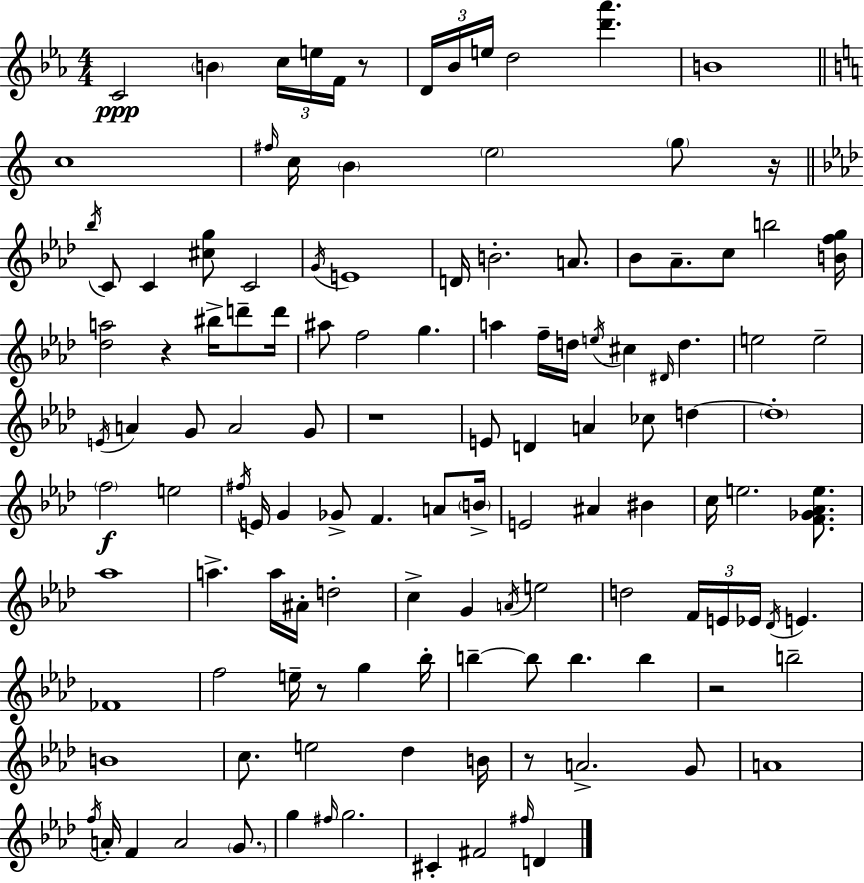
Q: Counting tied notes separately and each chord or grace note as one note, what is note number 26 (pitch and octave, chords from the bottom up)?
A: B4